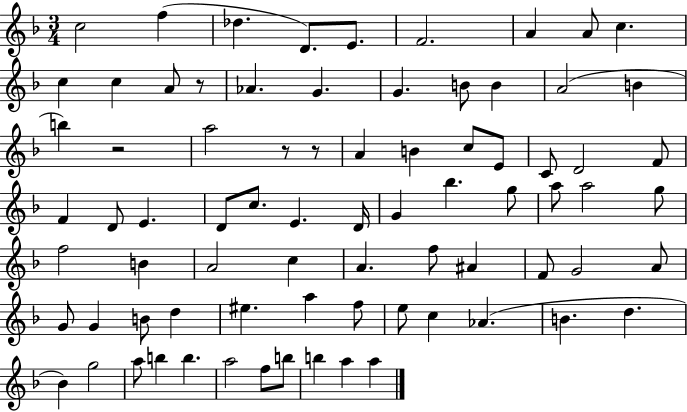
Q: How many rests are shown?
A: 4